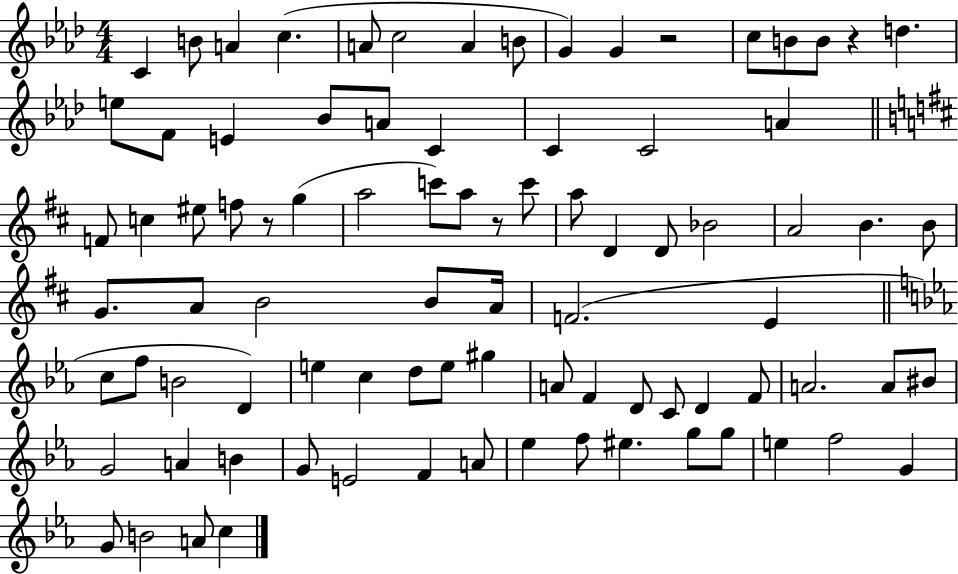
{
  \clef treble
  \numericTimeSignature
  \time 4/4
  \key aes \major
  c'4 b'8 a'4 c''4.( | a'8 c''2 a'4 b'8 | g'4) g'4 r2 | c''8 b'8 b'8 r4 d''4. | \break e''8 f'8 e'4 bes'8 a'8 c'4 | c'4 c'2 a'4 | \bar "||" \break \key d \major f'8 c''4 eis''8 f''8 r8 g''4( | a''2 c'''8) a''8 r8 c'''8 | a''8 d'4 d'8 bes'2 | a'2 b'4. b'8 | \break g'8. a'8 b'2 b'8 a'16 | f'2.( e'4 | \bar "||" \break \key c \minor c''8 f''8 b'2 d'4) | e''4 c''4 d''8 e''8 gis''4 | a'8 f'4 d'8 c'8 d'4 f'8 | a'2. a'8 bis'8 | \break g'2 a'4 b'4 | g'8 e'2 f'4 a'8 | ees''4 f''8 eis''4. g''8 g''8 | e''4 f''2 g'4 | \break g'8 b'2 a'8 c''4 | \bar "|."
}